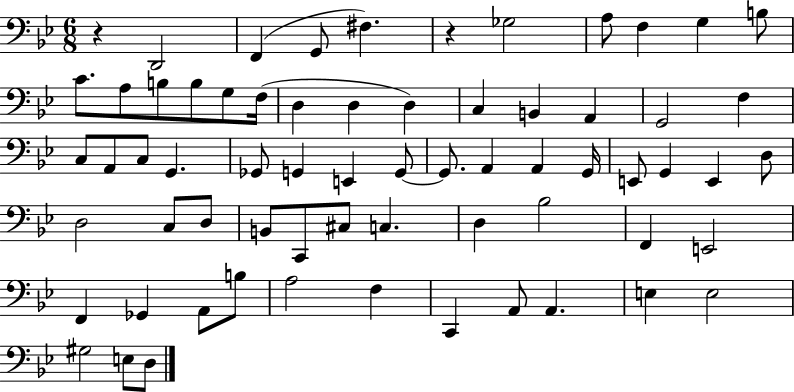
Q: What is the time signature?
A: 6/8